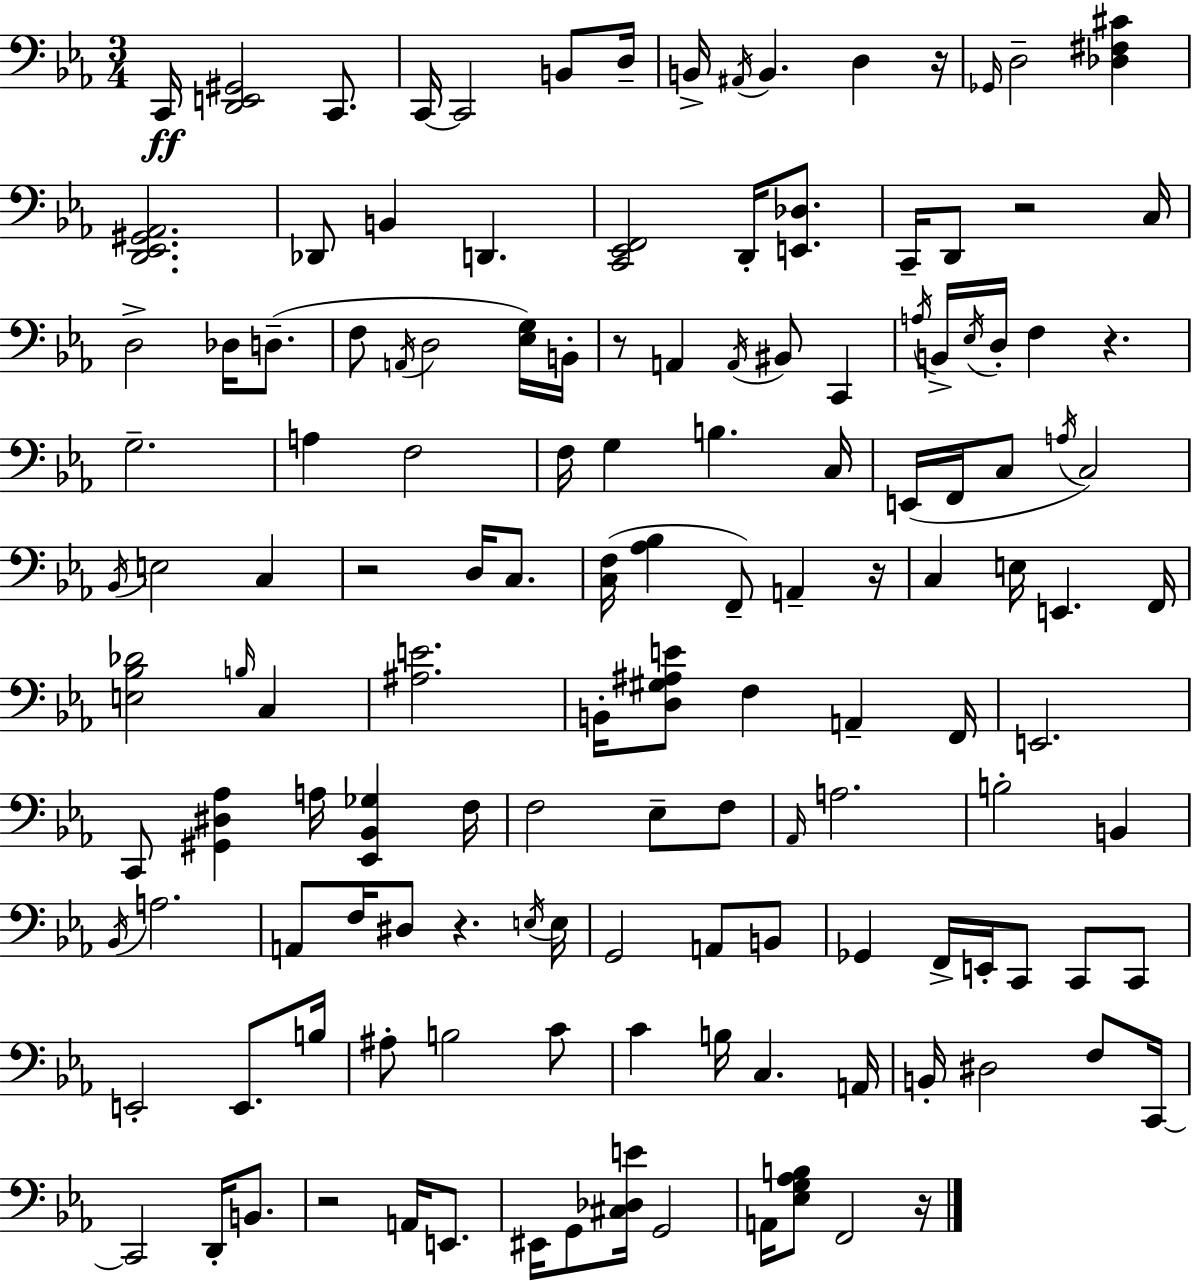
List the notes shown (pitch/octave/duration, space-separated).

C2/s [D2,E2,G#2]/h C2/e. C2/s C2/h B2/e D3/s B2/s {A#2/s} B2/q. D3/q R/s {Gb2/s} D3/h [Db3,F#3,C#4]/q [D2,Eb2,G#2,Ab2]/h. Db2/e B2/q D2/q. [C2,Eb2,F2]/h D2/s [E2,Db3]/e. C2/s D2/e R/h C3/s D3/h Db3/s D3/e. F3/e {A2/s} D3/h [Eb3,G3]/s B2/s R/e A2/q {A2/s} B#2/e C2/q {A3/s} B2/s {Eb3/s} D3/s F3/q R/q. G3/h. A3/q F3/h F3/s G3/q B3/q. C3/s E2/s F2/s C3/e {A3/s} C3/h {Bb2/s} E3/h C3/q R/h D3/s C3/e. [C3,F3]/s [Ab3,Bb3]/q F2/e A2/q R/s C3/q E3/s E2/q. F2/s [E3,Bb3,Db4]/h {B3/s} C3/q [A#3,E4]/h. B2/s [D3,G#3,A#3,E4]/e F3/q A2/q F2/s E2/h. C2/e [G#2,D#3,Ab3]/q A3/s [Eb2,Bb2,Gb3]/q F3/s F3/h Eb3/e F3/e {Ab2/s} A3/h. B3/h B2/q {Bb2/s} A3/h. A2/e F3/s D#3/e R/q. {E3/s} E3/s G2/h A2/e B2/e Gb2/q F2/s E2/s C2/e C2/e C2/e E2/h E2/e. B3/s A#3/e B3/h C4/e C4/q B3/s C3/q. A2/s B2/s D#3/h F3/e C2/s C2/h D2/s B2/e. R/h A2/s E2/e. E#2/s G2/e [C#3,Db3,E4]/s G2/h A2/s [Eb3,G3,Ab3,B3]/e F2/h R/s